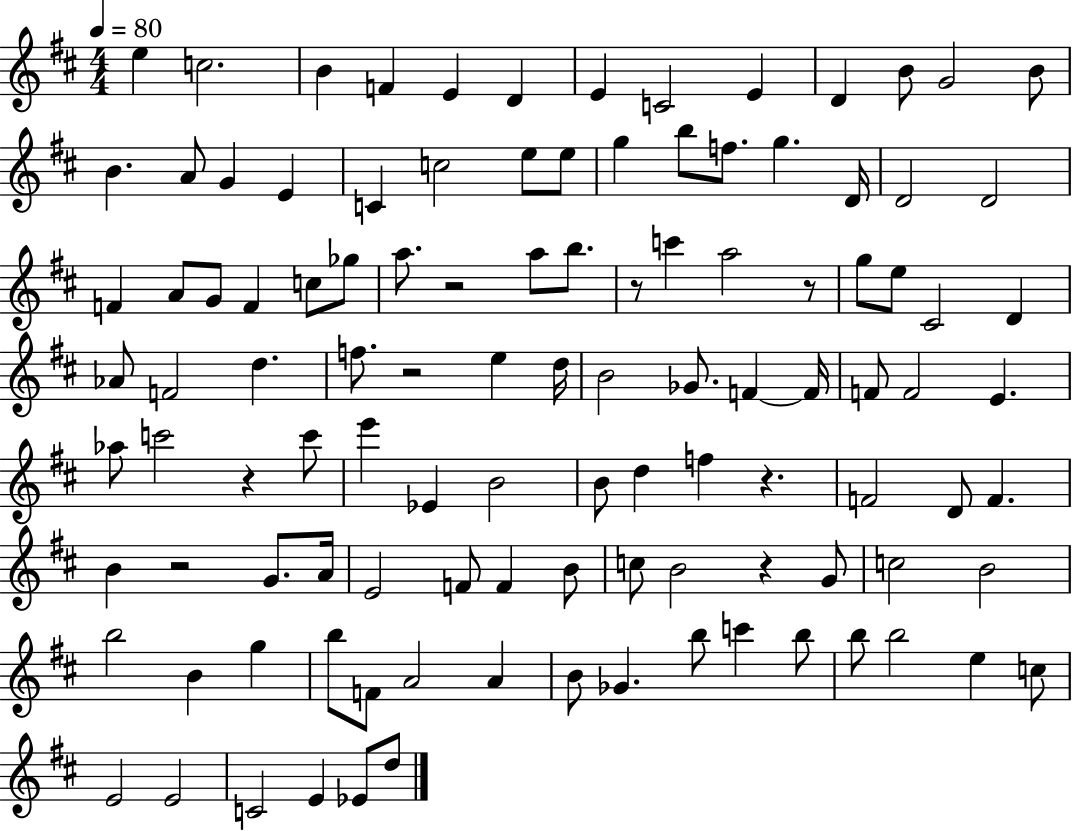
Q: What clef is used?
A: treble